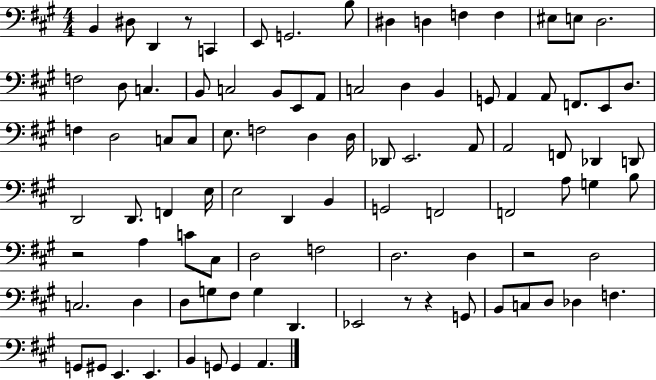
X:1
T:
M:4/4
L:1/8
K:A clef=bass
B,,2 ^D, =D,,2 z =C,,2 | E,, =G,,6 B, | ^D,2 =D,2 =F,2 =F,2 | ^E, =E, D,6 |
=F,4 D, =C,3 | B,, =C,4 B,, E,, A,, | =C,4 D,2 B,,2 | =G,, A,,2 A,, =F,,3/2 E,, D,3/2 |
=F,2 D,4 =C, =C, | E,3/2 =F,4 D,2 D,/2 | _D,, E,,6 A,, | A,,4 =F,, _D,,2 =D,, |
D,,4 D,,3/2 =F,,2 E,/2 | E,4 D,,2 B,,2 | =G,,4 =F,,4 | =F,,4 A, =G,2 B, |
z4 A,2 =C ^C, | D,4 =F,4 | D,6 D,2 | z4 D,4 |
=C,6 D,2 | D, =G, F, =G,2 D,,3 | _E,,4 z z2 =G,, | B,, =C, D, _D,2 =F,3 |
=G,, ^G,, E,,3 E,,3 | B,,2 =G,, =G,,2 A,,3 |]